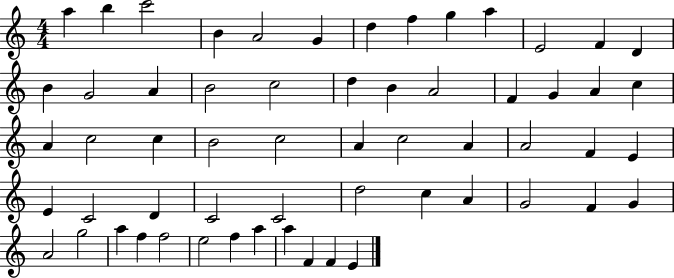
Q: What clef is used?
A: treble